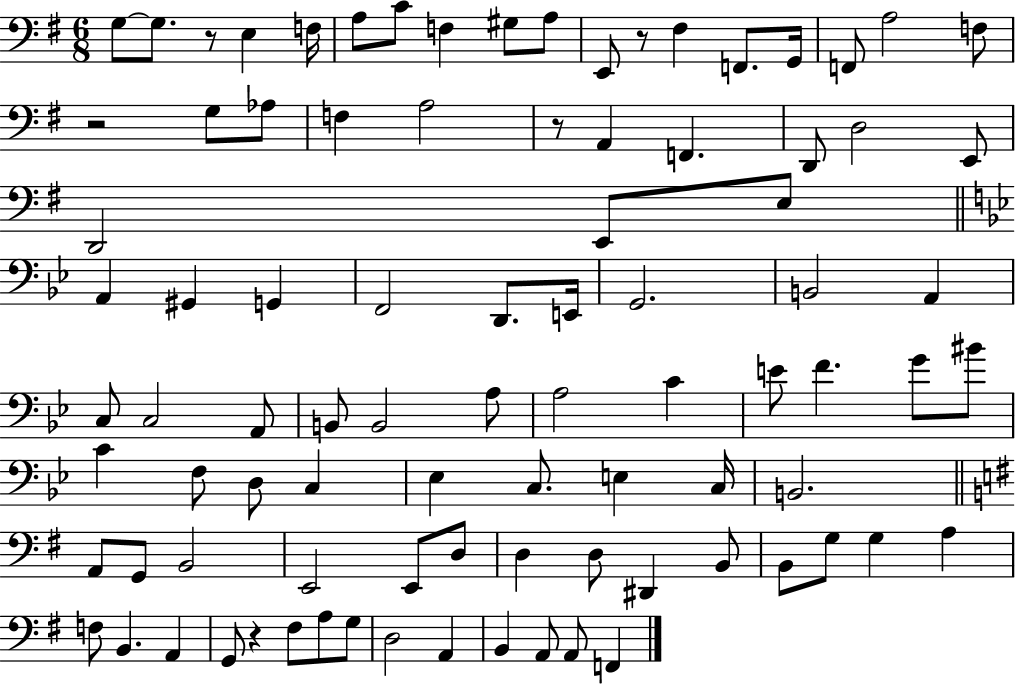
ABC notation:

X:1
T:
M:6/8
L:1/8
K:G clef=bass
G,- G,3/2 z E,2 =F,/2 | A, C =F,2 ^G, A, | E,, z F,2 =F,,3/2 G,,/2 | =F,, A,4 =F, |
z4 G, _A, | =F,2 A,4 | z A,,2 =F,,3 | D,, D,4 E,, |
D,,4 E,, E, ||
K:Bb clef=bass
A,,2 ^G,,2 =G,,2 | F,,4 D,,3/2 =E,,/2 | G,,6 | =B,,4 A,,2 |
C, C,4 A,, | =B,, =B,,4 A, | A,4 C2 | =E F3 G ^B |
C2 F, D, C,2 | E,2 C,3/2 =E,2 C,/2 | =B,,6 ||
K:G clef=bass
A,, G,, B,,4 | E,,4 E,, D, | D,2 D, ^D,,2 B,, | B,, G, G,2 A,2 |
=F, B,,3 A,,2 | G,, z2 F, A, G, | D,4 A,,2 | B,,2 A,, A,, =F,,2 |]